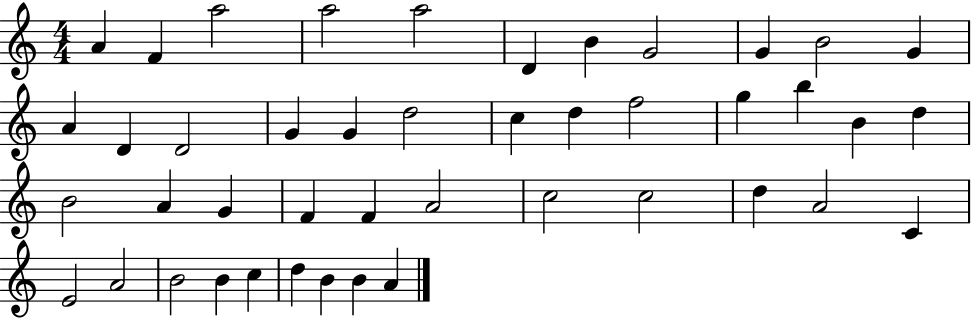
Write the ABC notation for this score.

X:1
T:
M:4/4
L:1/8
K:C
A2 F2 a4 | a4 a4 | D2 B2 G4 | G2 B4 G2 |
A2 D2 D4 | G2 G2 d4 | c2 d2 f4 | g2 b2 B2 d2 |
B4 A2 G2 | F2 F2 A4 | c4 c4 | d2 A4 C2 |
E4 A4 | B4 B2 c2 | d2 B2 B2 A2 |]